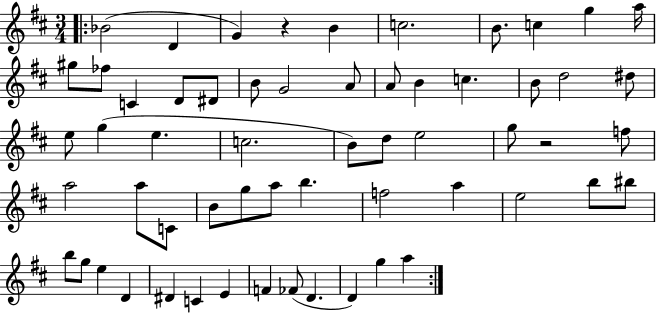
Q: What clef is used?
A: treble